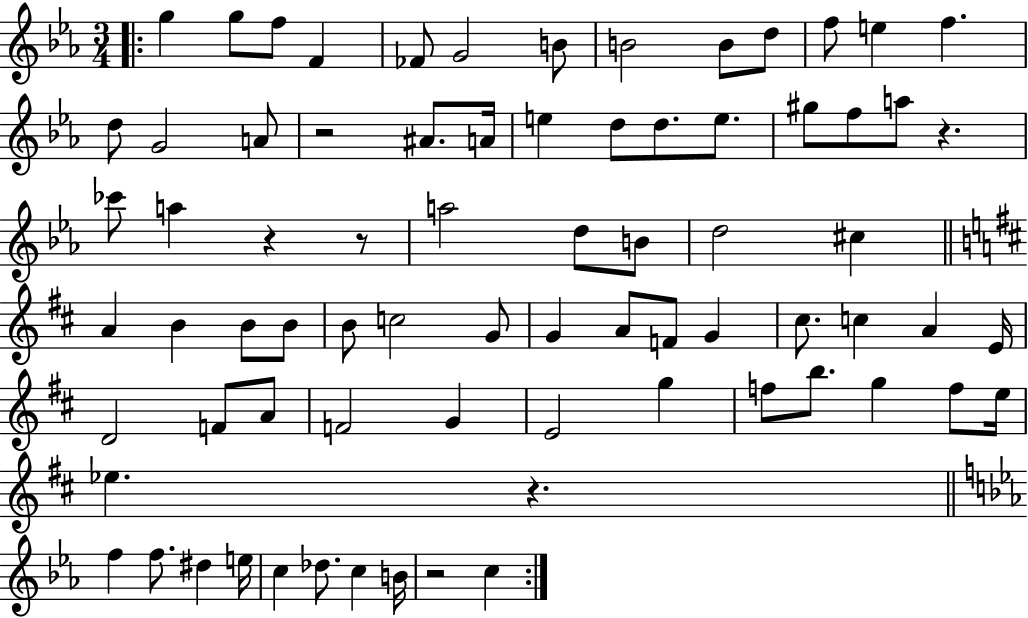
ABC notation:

X:1
T:
M:3/4
L:1/8
K:Eb
|: g2 g f F2 | _F G4 =B | =B4 =B d | f =e2 f3 |
d G4 =A | z4 ^A3/2 =A/2 | =e2 d d3/2 =e3/2 | ^g f =a z3 |
_c' =a2 z2 z | =a4 d =B | d4 ^c2 ||
K:Bm
A2 B2 B B | B =c4 G | G2 A =F G2 | c3/2 =c2 A2 E/2 |
D4 =F A | =F4 G2 | E4 g2 | =f b3/2 g2 =f e/2 |
_e3 z3 ||
K:Cm
f2 f3/2 ^d2 =e/2 | c2 _d3/2 c2 =B/2 | z4 c2 :|